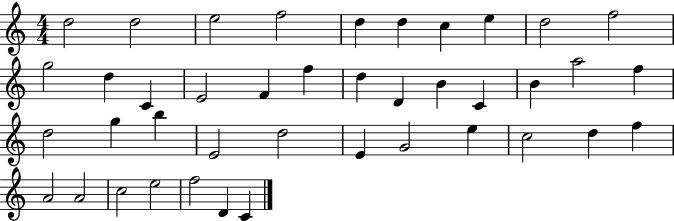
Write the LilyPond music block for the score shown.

{
  \clef treble
  \numericTimeSignature
  \time 4/4
  \key c \major
  d''2 d''2 | e''2 f''2 | d''4 d''4 c''4 e''4 | d''2 f''2 | \break g''2 d''4 c'4 | e'2 f'4 f''4 | d''4 d'4 b'4 c'4 | b'4 a''2 f''4 | \break d''2 g''4 b''4 | e'2 d''2 | e'4 g'2 e''4 | c''2 d''4 f''4 | \break a'2 a'2 | c''2 e''2 | f''2 d'4 c'4 | \bar "|."
}